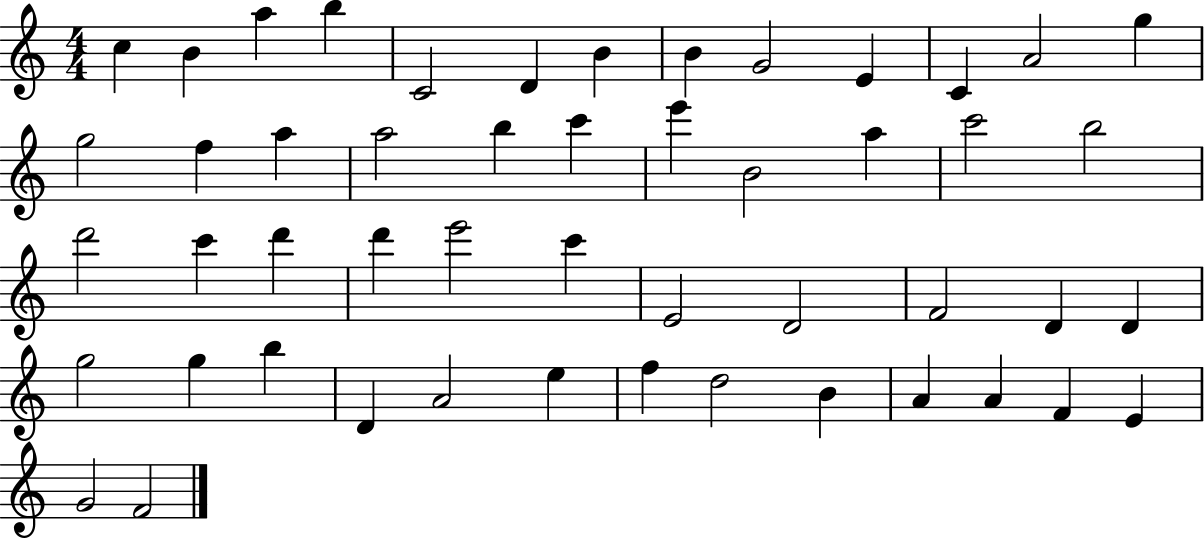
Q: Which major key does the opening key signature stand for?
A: C major